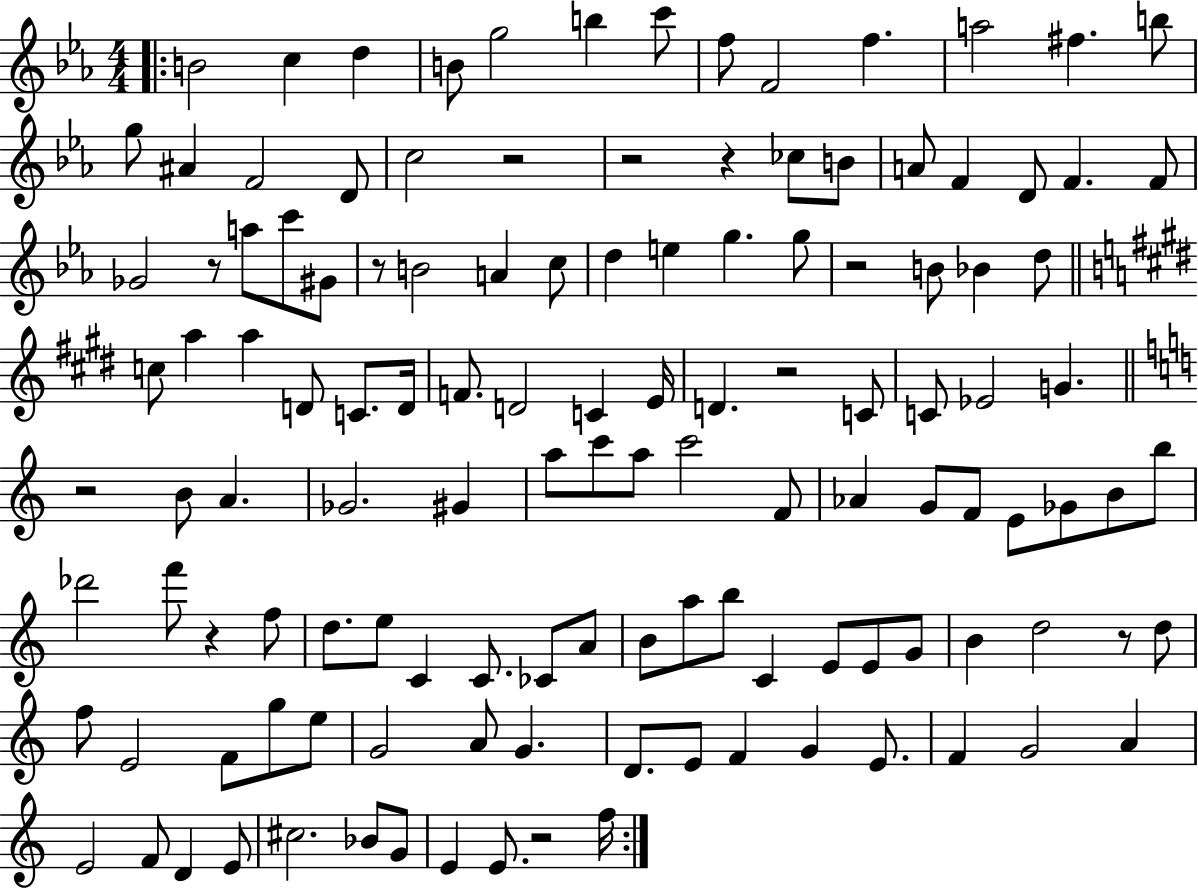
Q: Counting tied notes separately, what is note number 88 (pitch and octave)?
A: D5